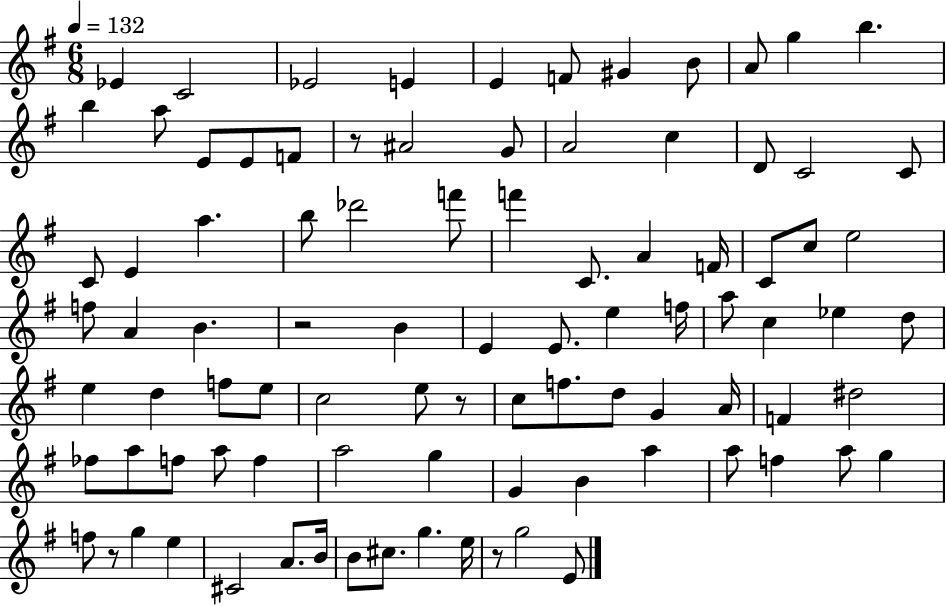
Eb4/q C4/h Eb4/h E4/q E4/q F4/e G#4/q B4/e A4/e G5/q B5/q. B5/q A5/e E4/e E4/e F4/e R/e A#4/h G4/e A4/h C5/q D4/e C4/h C4/e C4/e E4/q A5/q. B5/e Db6/h F6/e F6/q C4/e. A4/q F4/s C4/e C5/e E5/h F5/e A4/q B4/q. R/h B4/q E4/q E4/e. E5/q F5/s A5/e C5/q Eb5/q D5/e E5/q D5/q F5/e E5/e C5/h E5/e R/e C5/e F5/e. D5/e G4/q A4/s F4/q D#5/h Fb5/e A5/e F5/e A5/e F5/q A5/h G5/q G4/q B4/q A5/q A5/e F5/q A5/e G5/q F5/e R/e G5/q E5/q C#4/h A4/e. B4/s B4/e C#5/e. G5/q. E5/s R/e G5/h E4/e